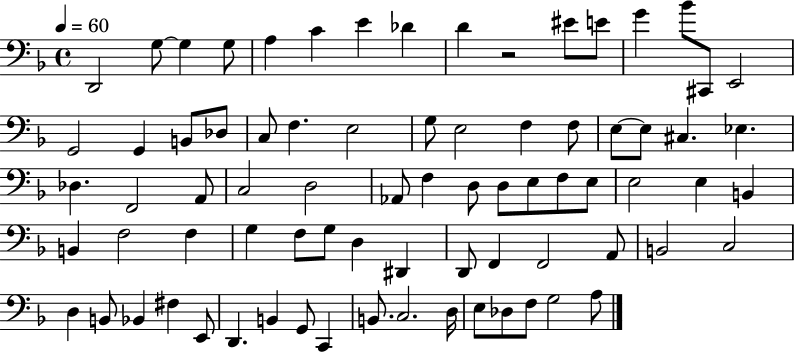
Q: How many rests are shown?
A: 1